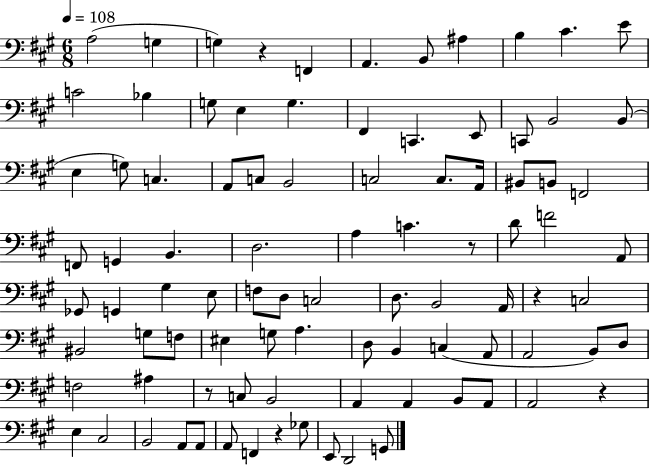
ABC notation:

X:1
T:
M:6/8
L:1/8
Q:1/4=108
K:A clef=bass
(A,4 =G,2 | =G,2) z2 =F,,2 | A,,3 B,, ^A,2 | B,2 C3 E |
=C4 _B,2 | =G, E,2 =G,3 | F,,2 =C,,3 E,, | =C,, B,,4 (B,, |
E,2 =G,) =C,3 | A,, =C, B,,4 | =C,4 =C,3/2 A,,/2 | ^B,, =B,, =F,,4 |
=F,, =G,,2 B,,3 | D,6 | A,2 =C3 z | D =F4 A,, |
_G,, =G,,2 ^G,2 E, | =F, D, =C,4 | D,3/2 B,,4 A,,/2 | z2 =C,4 |
^B,,4 =G, =F, | ^E,2 =G, A,3 | D, B,,2 (=C,2 A,, | A,,4 B,,) D, |
=F,4 ^A,2 | z =C, B,,4 | A,,2 A,,2 B,, A,, | A,,4 z2 |
E,2 C,4 | B,,4 A,, A,, | A,, =F,,2 z2 _G, | E,, D,,4 =G,, |]